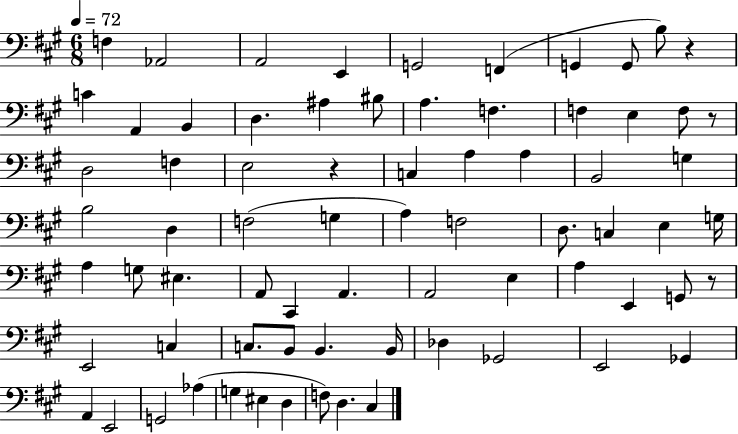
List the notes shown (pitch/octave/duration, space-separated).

F3/q Ab2/h A2/h E2/q G2/h F2/q G2/q G2/e B3/e R/q C4/q A2/q B2/q D3/q. A#3/q B#3/e A3/q. F3/q. F3/q E3/q F3/e R/e D3/h F3/q E3/h R/q C3/q A3/q A3/q B2/h G3/q B3/h D3/q F3/h G3/q A3/q F3/h D3/e. C3/q E3/q G3/s A3/q G3/e E#3/q. A2/e C#2/q A2/q. A2/h E3/q A3/q E2/q G2/e R/e E2/h C3/q C3/e. B2/e B2/q. B2/s Db3/q Gb2/h E2/h Gb2/q A2/q E2/h G2/h Ab3/q G3/q E#3/q D3/q F3/e D3/q. C#3/q